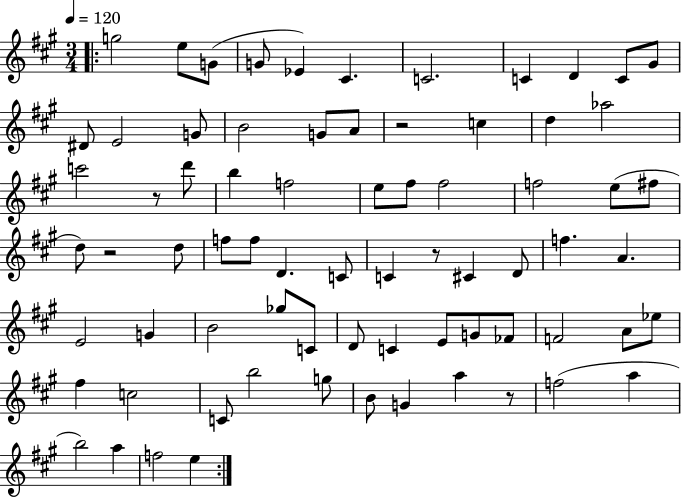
G5/h E5/e G4/e G4/e Eb4/q C#4/q. C4/h. C4/q D4/q C4/e G#4/e D#4/e E4/h G4/e B4/h G4/e A4/e R/h C5/q D5/q Ab5/h C6/h R/e D6/e B5/q F5/h E5/e F#5/e F#5/h F5/h E5/e F#5/e D5/e R/h D5/e F5/e F5/e D4/q. C4/e C4/q R/e C#4/q D4/e F5/q. A4/q. E4/h G4/q B4/h Gb5/e C4/e D4/e C4/q E4/e G4/e Fb4/e F4/h A4/e Eb5/e F#5/q C5/h C4/e B5/h G5/e B4/e G4/q A5/q R/e F5/h A5/q B5/h A5/q F5/h E5/q